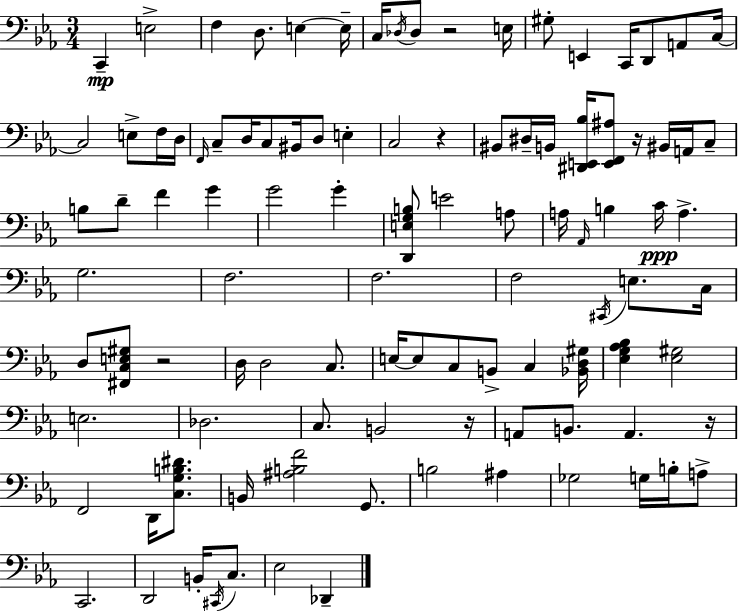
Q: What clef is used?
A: bass